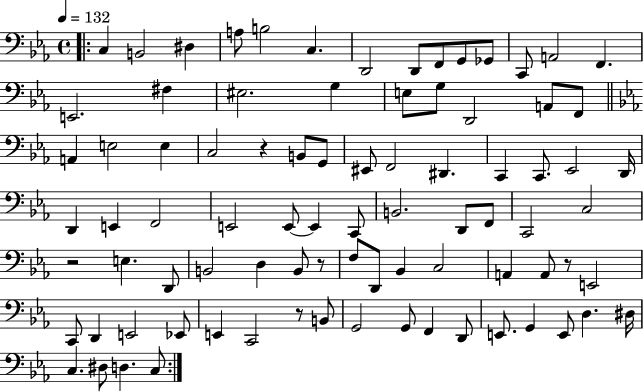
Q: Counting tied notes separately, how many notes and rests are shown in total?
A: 85